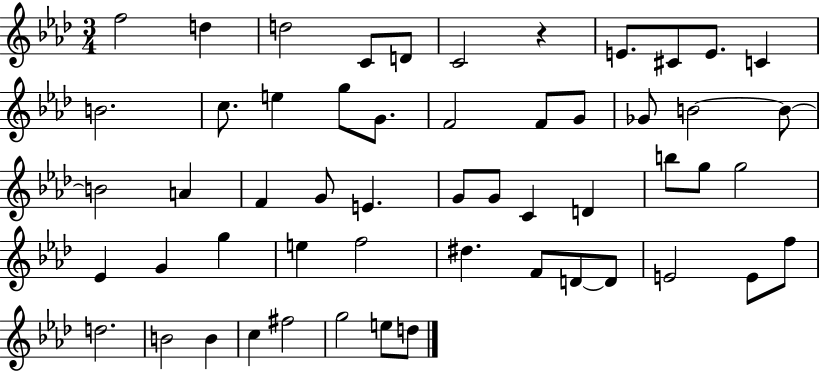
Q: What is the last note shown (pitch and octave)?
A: D5